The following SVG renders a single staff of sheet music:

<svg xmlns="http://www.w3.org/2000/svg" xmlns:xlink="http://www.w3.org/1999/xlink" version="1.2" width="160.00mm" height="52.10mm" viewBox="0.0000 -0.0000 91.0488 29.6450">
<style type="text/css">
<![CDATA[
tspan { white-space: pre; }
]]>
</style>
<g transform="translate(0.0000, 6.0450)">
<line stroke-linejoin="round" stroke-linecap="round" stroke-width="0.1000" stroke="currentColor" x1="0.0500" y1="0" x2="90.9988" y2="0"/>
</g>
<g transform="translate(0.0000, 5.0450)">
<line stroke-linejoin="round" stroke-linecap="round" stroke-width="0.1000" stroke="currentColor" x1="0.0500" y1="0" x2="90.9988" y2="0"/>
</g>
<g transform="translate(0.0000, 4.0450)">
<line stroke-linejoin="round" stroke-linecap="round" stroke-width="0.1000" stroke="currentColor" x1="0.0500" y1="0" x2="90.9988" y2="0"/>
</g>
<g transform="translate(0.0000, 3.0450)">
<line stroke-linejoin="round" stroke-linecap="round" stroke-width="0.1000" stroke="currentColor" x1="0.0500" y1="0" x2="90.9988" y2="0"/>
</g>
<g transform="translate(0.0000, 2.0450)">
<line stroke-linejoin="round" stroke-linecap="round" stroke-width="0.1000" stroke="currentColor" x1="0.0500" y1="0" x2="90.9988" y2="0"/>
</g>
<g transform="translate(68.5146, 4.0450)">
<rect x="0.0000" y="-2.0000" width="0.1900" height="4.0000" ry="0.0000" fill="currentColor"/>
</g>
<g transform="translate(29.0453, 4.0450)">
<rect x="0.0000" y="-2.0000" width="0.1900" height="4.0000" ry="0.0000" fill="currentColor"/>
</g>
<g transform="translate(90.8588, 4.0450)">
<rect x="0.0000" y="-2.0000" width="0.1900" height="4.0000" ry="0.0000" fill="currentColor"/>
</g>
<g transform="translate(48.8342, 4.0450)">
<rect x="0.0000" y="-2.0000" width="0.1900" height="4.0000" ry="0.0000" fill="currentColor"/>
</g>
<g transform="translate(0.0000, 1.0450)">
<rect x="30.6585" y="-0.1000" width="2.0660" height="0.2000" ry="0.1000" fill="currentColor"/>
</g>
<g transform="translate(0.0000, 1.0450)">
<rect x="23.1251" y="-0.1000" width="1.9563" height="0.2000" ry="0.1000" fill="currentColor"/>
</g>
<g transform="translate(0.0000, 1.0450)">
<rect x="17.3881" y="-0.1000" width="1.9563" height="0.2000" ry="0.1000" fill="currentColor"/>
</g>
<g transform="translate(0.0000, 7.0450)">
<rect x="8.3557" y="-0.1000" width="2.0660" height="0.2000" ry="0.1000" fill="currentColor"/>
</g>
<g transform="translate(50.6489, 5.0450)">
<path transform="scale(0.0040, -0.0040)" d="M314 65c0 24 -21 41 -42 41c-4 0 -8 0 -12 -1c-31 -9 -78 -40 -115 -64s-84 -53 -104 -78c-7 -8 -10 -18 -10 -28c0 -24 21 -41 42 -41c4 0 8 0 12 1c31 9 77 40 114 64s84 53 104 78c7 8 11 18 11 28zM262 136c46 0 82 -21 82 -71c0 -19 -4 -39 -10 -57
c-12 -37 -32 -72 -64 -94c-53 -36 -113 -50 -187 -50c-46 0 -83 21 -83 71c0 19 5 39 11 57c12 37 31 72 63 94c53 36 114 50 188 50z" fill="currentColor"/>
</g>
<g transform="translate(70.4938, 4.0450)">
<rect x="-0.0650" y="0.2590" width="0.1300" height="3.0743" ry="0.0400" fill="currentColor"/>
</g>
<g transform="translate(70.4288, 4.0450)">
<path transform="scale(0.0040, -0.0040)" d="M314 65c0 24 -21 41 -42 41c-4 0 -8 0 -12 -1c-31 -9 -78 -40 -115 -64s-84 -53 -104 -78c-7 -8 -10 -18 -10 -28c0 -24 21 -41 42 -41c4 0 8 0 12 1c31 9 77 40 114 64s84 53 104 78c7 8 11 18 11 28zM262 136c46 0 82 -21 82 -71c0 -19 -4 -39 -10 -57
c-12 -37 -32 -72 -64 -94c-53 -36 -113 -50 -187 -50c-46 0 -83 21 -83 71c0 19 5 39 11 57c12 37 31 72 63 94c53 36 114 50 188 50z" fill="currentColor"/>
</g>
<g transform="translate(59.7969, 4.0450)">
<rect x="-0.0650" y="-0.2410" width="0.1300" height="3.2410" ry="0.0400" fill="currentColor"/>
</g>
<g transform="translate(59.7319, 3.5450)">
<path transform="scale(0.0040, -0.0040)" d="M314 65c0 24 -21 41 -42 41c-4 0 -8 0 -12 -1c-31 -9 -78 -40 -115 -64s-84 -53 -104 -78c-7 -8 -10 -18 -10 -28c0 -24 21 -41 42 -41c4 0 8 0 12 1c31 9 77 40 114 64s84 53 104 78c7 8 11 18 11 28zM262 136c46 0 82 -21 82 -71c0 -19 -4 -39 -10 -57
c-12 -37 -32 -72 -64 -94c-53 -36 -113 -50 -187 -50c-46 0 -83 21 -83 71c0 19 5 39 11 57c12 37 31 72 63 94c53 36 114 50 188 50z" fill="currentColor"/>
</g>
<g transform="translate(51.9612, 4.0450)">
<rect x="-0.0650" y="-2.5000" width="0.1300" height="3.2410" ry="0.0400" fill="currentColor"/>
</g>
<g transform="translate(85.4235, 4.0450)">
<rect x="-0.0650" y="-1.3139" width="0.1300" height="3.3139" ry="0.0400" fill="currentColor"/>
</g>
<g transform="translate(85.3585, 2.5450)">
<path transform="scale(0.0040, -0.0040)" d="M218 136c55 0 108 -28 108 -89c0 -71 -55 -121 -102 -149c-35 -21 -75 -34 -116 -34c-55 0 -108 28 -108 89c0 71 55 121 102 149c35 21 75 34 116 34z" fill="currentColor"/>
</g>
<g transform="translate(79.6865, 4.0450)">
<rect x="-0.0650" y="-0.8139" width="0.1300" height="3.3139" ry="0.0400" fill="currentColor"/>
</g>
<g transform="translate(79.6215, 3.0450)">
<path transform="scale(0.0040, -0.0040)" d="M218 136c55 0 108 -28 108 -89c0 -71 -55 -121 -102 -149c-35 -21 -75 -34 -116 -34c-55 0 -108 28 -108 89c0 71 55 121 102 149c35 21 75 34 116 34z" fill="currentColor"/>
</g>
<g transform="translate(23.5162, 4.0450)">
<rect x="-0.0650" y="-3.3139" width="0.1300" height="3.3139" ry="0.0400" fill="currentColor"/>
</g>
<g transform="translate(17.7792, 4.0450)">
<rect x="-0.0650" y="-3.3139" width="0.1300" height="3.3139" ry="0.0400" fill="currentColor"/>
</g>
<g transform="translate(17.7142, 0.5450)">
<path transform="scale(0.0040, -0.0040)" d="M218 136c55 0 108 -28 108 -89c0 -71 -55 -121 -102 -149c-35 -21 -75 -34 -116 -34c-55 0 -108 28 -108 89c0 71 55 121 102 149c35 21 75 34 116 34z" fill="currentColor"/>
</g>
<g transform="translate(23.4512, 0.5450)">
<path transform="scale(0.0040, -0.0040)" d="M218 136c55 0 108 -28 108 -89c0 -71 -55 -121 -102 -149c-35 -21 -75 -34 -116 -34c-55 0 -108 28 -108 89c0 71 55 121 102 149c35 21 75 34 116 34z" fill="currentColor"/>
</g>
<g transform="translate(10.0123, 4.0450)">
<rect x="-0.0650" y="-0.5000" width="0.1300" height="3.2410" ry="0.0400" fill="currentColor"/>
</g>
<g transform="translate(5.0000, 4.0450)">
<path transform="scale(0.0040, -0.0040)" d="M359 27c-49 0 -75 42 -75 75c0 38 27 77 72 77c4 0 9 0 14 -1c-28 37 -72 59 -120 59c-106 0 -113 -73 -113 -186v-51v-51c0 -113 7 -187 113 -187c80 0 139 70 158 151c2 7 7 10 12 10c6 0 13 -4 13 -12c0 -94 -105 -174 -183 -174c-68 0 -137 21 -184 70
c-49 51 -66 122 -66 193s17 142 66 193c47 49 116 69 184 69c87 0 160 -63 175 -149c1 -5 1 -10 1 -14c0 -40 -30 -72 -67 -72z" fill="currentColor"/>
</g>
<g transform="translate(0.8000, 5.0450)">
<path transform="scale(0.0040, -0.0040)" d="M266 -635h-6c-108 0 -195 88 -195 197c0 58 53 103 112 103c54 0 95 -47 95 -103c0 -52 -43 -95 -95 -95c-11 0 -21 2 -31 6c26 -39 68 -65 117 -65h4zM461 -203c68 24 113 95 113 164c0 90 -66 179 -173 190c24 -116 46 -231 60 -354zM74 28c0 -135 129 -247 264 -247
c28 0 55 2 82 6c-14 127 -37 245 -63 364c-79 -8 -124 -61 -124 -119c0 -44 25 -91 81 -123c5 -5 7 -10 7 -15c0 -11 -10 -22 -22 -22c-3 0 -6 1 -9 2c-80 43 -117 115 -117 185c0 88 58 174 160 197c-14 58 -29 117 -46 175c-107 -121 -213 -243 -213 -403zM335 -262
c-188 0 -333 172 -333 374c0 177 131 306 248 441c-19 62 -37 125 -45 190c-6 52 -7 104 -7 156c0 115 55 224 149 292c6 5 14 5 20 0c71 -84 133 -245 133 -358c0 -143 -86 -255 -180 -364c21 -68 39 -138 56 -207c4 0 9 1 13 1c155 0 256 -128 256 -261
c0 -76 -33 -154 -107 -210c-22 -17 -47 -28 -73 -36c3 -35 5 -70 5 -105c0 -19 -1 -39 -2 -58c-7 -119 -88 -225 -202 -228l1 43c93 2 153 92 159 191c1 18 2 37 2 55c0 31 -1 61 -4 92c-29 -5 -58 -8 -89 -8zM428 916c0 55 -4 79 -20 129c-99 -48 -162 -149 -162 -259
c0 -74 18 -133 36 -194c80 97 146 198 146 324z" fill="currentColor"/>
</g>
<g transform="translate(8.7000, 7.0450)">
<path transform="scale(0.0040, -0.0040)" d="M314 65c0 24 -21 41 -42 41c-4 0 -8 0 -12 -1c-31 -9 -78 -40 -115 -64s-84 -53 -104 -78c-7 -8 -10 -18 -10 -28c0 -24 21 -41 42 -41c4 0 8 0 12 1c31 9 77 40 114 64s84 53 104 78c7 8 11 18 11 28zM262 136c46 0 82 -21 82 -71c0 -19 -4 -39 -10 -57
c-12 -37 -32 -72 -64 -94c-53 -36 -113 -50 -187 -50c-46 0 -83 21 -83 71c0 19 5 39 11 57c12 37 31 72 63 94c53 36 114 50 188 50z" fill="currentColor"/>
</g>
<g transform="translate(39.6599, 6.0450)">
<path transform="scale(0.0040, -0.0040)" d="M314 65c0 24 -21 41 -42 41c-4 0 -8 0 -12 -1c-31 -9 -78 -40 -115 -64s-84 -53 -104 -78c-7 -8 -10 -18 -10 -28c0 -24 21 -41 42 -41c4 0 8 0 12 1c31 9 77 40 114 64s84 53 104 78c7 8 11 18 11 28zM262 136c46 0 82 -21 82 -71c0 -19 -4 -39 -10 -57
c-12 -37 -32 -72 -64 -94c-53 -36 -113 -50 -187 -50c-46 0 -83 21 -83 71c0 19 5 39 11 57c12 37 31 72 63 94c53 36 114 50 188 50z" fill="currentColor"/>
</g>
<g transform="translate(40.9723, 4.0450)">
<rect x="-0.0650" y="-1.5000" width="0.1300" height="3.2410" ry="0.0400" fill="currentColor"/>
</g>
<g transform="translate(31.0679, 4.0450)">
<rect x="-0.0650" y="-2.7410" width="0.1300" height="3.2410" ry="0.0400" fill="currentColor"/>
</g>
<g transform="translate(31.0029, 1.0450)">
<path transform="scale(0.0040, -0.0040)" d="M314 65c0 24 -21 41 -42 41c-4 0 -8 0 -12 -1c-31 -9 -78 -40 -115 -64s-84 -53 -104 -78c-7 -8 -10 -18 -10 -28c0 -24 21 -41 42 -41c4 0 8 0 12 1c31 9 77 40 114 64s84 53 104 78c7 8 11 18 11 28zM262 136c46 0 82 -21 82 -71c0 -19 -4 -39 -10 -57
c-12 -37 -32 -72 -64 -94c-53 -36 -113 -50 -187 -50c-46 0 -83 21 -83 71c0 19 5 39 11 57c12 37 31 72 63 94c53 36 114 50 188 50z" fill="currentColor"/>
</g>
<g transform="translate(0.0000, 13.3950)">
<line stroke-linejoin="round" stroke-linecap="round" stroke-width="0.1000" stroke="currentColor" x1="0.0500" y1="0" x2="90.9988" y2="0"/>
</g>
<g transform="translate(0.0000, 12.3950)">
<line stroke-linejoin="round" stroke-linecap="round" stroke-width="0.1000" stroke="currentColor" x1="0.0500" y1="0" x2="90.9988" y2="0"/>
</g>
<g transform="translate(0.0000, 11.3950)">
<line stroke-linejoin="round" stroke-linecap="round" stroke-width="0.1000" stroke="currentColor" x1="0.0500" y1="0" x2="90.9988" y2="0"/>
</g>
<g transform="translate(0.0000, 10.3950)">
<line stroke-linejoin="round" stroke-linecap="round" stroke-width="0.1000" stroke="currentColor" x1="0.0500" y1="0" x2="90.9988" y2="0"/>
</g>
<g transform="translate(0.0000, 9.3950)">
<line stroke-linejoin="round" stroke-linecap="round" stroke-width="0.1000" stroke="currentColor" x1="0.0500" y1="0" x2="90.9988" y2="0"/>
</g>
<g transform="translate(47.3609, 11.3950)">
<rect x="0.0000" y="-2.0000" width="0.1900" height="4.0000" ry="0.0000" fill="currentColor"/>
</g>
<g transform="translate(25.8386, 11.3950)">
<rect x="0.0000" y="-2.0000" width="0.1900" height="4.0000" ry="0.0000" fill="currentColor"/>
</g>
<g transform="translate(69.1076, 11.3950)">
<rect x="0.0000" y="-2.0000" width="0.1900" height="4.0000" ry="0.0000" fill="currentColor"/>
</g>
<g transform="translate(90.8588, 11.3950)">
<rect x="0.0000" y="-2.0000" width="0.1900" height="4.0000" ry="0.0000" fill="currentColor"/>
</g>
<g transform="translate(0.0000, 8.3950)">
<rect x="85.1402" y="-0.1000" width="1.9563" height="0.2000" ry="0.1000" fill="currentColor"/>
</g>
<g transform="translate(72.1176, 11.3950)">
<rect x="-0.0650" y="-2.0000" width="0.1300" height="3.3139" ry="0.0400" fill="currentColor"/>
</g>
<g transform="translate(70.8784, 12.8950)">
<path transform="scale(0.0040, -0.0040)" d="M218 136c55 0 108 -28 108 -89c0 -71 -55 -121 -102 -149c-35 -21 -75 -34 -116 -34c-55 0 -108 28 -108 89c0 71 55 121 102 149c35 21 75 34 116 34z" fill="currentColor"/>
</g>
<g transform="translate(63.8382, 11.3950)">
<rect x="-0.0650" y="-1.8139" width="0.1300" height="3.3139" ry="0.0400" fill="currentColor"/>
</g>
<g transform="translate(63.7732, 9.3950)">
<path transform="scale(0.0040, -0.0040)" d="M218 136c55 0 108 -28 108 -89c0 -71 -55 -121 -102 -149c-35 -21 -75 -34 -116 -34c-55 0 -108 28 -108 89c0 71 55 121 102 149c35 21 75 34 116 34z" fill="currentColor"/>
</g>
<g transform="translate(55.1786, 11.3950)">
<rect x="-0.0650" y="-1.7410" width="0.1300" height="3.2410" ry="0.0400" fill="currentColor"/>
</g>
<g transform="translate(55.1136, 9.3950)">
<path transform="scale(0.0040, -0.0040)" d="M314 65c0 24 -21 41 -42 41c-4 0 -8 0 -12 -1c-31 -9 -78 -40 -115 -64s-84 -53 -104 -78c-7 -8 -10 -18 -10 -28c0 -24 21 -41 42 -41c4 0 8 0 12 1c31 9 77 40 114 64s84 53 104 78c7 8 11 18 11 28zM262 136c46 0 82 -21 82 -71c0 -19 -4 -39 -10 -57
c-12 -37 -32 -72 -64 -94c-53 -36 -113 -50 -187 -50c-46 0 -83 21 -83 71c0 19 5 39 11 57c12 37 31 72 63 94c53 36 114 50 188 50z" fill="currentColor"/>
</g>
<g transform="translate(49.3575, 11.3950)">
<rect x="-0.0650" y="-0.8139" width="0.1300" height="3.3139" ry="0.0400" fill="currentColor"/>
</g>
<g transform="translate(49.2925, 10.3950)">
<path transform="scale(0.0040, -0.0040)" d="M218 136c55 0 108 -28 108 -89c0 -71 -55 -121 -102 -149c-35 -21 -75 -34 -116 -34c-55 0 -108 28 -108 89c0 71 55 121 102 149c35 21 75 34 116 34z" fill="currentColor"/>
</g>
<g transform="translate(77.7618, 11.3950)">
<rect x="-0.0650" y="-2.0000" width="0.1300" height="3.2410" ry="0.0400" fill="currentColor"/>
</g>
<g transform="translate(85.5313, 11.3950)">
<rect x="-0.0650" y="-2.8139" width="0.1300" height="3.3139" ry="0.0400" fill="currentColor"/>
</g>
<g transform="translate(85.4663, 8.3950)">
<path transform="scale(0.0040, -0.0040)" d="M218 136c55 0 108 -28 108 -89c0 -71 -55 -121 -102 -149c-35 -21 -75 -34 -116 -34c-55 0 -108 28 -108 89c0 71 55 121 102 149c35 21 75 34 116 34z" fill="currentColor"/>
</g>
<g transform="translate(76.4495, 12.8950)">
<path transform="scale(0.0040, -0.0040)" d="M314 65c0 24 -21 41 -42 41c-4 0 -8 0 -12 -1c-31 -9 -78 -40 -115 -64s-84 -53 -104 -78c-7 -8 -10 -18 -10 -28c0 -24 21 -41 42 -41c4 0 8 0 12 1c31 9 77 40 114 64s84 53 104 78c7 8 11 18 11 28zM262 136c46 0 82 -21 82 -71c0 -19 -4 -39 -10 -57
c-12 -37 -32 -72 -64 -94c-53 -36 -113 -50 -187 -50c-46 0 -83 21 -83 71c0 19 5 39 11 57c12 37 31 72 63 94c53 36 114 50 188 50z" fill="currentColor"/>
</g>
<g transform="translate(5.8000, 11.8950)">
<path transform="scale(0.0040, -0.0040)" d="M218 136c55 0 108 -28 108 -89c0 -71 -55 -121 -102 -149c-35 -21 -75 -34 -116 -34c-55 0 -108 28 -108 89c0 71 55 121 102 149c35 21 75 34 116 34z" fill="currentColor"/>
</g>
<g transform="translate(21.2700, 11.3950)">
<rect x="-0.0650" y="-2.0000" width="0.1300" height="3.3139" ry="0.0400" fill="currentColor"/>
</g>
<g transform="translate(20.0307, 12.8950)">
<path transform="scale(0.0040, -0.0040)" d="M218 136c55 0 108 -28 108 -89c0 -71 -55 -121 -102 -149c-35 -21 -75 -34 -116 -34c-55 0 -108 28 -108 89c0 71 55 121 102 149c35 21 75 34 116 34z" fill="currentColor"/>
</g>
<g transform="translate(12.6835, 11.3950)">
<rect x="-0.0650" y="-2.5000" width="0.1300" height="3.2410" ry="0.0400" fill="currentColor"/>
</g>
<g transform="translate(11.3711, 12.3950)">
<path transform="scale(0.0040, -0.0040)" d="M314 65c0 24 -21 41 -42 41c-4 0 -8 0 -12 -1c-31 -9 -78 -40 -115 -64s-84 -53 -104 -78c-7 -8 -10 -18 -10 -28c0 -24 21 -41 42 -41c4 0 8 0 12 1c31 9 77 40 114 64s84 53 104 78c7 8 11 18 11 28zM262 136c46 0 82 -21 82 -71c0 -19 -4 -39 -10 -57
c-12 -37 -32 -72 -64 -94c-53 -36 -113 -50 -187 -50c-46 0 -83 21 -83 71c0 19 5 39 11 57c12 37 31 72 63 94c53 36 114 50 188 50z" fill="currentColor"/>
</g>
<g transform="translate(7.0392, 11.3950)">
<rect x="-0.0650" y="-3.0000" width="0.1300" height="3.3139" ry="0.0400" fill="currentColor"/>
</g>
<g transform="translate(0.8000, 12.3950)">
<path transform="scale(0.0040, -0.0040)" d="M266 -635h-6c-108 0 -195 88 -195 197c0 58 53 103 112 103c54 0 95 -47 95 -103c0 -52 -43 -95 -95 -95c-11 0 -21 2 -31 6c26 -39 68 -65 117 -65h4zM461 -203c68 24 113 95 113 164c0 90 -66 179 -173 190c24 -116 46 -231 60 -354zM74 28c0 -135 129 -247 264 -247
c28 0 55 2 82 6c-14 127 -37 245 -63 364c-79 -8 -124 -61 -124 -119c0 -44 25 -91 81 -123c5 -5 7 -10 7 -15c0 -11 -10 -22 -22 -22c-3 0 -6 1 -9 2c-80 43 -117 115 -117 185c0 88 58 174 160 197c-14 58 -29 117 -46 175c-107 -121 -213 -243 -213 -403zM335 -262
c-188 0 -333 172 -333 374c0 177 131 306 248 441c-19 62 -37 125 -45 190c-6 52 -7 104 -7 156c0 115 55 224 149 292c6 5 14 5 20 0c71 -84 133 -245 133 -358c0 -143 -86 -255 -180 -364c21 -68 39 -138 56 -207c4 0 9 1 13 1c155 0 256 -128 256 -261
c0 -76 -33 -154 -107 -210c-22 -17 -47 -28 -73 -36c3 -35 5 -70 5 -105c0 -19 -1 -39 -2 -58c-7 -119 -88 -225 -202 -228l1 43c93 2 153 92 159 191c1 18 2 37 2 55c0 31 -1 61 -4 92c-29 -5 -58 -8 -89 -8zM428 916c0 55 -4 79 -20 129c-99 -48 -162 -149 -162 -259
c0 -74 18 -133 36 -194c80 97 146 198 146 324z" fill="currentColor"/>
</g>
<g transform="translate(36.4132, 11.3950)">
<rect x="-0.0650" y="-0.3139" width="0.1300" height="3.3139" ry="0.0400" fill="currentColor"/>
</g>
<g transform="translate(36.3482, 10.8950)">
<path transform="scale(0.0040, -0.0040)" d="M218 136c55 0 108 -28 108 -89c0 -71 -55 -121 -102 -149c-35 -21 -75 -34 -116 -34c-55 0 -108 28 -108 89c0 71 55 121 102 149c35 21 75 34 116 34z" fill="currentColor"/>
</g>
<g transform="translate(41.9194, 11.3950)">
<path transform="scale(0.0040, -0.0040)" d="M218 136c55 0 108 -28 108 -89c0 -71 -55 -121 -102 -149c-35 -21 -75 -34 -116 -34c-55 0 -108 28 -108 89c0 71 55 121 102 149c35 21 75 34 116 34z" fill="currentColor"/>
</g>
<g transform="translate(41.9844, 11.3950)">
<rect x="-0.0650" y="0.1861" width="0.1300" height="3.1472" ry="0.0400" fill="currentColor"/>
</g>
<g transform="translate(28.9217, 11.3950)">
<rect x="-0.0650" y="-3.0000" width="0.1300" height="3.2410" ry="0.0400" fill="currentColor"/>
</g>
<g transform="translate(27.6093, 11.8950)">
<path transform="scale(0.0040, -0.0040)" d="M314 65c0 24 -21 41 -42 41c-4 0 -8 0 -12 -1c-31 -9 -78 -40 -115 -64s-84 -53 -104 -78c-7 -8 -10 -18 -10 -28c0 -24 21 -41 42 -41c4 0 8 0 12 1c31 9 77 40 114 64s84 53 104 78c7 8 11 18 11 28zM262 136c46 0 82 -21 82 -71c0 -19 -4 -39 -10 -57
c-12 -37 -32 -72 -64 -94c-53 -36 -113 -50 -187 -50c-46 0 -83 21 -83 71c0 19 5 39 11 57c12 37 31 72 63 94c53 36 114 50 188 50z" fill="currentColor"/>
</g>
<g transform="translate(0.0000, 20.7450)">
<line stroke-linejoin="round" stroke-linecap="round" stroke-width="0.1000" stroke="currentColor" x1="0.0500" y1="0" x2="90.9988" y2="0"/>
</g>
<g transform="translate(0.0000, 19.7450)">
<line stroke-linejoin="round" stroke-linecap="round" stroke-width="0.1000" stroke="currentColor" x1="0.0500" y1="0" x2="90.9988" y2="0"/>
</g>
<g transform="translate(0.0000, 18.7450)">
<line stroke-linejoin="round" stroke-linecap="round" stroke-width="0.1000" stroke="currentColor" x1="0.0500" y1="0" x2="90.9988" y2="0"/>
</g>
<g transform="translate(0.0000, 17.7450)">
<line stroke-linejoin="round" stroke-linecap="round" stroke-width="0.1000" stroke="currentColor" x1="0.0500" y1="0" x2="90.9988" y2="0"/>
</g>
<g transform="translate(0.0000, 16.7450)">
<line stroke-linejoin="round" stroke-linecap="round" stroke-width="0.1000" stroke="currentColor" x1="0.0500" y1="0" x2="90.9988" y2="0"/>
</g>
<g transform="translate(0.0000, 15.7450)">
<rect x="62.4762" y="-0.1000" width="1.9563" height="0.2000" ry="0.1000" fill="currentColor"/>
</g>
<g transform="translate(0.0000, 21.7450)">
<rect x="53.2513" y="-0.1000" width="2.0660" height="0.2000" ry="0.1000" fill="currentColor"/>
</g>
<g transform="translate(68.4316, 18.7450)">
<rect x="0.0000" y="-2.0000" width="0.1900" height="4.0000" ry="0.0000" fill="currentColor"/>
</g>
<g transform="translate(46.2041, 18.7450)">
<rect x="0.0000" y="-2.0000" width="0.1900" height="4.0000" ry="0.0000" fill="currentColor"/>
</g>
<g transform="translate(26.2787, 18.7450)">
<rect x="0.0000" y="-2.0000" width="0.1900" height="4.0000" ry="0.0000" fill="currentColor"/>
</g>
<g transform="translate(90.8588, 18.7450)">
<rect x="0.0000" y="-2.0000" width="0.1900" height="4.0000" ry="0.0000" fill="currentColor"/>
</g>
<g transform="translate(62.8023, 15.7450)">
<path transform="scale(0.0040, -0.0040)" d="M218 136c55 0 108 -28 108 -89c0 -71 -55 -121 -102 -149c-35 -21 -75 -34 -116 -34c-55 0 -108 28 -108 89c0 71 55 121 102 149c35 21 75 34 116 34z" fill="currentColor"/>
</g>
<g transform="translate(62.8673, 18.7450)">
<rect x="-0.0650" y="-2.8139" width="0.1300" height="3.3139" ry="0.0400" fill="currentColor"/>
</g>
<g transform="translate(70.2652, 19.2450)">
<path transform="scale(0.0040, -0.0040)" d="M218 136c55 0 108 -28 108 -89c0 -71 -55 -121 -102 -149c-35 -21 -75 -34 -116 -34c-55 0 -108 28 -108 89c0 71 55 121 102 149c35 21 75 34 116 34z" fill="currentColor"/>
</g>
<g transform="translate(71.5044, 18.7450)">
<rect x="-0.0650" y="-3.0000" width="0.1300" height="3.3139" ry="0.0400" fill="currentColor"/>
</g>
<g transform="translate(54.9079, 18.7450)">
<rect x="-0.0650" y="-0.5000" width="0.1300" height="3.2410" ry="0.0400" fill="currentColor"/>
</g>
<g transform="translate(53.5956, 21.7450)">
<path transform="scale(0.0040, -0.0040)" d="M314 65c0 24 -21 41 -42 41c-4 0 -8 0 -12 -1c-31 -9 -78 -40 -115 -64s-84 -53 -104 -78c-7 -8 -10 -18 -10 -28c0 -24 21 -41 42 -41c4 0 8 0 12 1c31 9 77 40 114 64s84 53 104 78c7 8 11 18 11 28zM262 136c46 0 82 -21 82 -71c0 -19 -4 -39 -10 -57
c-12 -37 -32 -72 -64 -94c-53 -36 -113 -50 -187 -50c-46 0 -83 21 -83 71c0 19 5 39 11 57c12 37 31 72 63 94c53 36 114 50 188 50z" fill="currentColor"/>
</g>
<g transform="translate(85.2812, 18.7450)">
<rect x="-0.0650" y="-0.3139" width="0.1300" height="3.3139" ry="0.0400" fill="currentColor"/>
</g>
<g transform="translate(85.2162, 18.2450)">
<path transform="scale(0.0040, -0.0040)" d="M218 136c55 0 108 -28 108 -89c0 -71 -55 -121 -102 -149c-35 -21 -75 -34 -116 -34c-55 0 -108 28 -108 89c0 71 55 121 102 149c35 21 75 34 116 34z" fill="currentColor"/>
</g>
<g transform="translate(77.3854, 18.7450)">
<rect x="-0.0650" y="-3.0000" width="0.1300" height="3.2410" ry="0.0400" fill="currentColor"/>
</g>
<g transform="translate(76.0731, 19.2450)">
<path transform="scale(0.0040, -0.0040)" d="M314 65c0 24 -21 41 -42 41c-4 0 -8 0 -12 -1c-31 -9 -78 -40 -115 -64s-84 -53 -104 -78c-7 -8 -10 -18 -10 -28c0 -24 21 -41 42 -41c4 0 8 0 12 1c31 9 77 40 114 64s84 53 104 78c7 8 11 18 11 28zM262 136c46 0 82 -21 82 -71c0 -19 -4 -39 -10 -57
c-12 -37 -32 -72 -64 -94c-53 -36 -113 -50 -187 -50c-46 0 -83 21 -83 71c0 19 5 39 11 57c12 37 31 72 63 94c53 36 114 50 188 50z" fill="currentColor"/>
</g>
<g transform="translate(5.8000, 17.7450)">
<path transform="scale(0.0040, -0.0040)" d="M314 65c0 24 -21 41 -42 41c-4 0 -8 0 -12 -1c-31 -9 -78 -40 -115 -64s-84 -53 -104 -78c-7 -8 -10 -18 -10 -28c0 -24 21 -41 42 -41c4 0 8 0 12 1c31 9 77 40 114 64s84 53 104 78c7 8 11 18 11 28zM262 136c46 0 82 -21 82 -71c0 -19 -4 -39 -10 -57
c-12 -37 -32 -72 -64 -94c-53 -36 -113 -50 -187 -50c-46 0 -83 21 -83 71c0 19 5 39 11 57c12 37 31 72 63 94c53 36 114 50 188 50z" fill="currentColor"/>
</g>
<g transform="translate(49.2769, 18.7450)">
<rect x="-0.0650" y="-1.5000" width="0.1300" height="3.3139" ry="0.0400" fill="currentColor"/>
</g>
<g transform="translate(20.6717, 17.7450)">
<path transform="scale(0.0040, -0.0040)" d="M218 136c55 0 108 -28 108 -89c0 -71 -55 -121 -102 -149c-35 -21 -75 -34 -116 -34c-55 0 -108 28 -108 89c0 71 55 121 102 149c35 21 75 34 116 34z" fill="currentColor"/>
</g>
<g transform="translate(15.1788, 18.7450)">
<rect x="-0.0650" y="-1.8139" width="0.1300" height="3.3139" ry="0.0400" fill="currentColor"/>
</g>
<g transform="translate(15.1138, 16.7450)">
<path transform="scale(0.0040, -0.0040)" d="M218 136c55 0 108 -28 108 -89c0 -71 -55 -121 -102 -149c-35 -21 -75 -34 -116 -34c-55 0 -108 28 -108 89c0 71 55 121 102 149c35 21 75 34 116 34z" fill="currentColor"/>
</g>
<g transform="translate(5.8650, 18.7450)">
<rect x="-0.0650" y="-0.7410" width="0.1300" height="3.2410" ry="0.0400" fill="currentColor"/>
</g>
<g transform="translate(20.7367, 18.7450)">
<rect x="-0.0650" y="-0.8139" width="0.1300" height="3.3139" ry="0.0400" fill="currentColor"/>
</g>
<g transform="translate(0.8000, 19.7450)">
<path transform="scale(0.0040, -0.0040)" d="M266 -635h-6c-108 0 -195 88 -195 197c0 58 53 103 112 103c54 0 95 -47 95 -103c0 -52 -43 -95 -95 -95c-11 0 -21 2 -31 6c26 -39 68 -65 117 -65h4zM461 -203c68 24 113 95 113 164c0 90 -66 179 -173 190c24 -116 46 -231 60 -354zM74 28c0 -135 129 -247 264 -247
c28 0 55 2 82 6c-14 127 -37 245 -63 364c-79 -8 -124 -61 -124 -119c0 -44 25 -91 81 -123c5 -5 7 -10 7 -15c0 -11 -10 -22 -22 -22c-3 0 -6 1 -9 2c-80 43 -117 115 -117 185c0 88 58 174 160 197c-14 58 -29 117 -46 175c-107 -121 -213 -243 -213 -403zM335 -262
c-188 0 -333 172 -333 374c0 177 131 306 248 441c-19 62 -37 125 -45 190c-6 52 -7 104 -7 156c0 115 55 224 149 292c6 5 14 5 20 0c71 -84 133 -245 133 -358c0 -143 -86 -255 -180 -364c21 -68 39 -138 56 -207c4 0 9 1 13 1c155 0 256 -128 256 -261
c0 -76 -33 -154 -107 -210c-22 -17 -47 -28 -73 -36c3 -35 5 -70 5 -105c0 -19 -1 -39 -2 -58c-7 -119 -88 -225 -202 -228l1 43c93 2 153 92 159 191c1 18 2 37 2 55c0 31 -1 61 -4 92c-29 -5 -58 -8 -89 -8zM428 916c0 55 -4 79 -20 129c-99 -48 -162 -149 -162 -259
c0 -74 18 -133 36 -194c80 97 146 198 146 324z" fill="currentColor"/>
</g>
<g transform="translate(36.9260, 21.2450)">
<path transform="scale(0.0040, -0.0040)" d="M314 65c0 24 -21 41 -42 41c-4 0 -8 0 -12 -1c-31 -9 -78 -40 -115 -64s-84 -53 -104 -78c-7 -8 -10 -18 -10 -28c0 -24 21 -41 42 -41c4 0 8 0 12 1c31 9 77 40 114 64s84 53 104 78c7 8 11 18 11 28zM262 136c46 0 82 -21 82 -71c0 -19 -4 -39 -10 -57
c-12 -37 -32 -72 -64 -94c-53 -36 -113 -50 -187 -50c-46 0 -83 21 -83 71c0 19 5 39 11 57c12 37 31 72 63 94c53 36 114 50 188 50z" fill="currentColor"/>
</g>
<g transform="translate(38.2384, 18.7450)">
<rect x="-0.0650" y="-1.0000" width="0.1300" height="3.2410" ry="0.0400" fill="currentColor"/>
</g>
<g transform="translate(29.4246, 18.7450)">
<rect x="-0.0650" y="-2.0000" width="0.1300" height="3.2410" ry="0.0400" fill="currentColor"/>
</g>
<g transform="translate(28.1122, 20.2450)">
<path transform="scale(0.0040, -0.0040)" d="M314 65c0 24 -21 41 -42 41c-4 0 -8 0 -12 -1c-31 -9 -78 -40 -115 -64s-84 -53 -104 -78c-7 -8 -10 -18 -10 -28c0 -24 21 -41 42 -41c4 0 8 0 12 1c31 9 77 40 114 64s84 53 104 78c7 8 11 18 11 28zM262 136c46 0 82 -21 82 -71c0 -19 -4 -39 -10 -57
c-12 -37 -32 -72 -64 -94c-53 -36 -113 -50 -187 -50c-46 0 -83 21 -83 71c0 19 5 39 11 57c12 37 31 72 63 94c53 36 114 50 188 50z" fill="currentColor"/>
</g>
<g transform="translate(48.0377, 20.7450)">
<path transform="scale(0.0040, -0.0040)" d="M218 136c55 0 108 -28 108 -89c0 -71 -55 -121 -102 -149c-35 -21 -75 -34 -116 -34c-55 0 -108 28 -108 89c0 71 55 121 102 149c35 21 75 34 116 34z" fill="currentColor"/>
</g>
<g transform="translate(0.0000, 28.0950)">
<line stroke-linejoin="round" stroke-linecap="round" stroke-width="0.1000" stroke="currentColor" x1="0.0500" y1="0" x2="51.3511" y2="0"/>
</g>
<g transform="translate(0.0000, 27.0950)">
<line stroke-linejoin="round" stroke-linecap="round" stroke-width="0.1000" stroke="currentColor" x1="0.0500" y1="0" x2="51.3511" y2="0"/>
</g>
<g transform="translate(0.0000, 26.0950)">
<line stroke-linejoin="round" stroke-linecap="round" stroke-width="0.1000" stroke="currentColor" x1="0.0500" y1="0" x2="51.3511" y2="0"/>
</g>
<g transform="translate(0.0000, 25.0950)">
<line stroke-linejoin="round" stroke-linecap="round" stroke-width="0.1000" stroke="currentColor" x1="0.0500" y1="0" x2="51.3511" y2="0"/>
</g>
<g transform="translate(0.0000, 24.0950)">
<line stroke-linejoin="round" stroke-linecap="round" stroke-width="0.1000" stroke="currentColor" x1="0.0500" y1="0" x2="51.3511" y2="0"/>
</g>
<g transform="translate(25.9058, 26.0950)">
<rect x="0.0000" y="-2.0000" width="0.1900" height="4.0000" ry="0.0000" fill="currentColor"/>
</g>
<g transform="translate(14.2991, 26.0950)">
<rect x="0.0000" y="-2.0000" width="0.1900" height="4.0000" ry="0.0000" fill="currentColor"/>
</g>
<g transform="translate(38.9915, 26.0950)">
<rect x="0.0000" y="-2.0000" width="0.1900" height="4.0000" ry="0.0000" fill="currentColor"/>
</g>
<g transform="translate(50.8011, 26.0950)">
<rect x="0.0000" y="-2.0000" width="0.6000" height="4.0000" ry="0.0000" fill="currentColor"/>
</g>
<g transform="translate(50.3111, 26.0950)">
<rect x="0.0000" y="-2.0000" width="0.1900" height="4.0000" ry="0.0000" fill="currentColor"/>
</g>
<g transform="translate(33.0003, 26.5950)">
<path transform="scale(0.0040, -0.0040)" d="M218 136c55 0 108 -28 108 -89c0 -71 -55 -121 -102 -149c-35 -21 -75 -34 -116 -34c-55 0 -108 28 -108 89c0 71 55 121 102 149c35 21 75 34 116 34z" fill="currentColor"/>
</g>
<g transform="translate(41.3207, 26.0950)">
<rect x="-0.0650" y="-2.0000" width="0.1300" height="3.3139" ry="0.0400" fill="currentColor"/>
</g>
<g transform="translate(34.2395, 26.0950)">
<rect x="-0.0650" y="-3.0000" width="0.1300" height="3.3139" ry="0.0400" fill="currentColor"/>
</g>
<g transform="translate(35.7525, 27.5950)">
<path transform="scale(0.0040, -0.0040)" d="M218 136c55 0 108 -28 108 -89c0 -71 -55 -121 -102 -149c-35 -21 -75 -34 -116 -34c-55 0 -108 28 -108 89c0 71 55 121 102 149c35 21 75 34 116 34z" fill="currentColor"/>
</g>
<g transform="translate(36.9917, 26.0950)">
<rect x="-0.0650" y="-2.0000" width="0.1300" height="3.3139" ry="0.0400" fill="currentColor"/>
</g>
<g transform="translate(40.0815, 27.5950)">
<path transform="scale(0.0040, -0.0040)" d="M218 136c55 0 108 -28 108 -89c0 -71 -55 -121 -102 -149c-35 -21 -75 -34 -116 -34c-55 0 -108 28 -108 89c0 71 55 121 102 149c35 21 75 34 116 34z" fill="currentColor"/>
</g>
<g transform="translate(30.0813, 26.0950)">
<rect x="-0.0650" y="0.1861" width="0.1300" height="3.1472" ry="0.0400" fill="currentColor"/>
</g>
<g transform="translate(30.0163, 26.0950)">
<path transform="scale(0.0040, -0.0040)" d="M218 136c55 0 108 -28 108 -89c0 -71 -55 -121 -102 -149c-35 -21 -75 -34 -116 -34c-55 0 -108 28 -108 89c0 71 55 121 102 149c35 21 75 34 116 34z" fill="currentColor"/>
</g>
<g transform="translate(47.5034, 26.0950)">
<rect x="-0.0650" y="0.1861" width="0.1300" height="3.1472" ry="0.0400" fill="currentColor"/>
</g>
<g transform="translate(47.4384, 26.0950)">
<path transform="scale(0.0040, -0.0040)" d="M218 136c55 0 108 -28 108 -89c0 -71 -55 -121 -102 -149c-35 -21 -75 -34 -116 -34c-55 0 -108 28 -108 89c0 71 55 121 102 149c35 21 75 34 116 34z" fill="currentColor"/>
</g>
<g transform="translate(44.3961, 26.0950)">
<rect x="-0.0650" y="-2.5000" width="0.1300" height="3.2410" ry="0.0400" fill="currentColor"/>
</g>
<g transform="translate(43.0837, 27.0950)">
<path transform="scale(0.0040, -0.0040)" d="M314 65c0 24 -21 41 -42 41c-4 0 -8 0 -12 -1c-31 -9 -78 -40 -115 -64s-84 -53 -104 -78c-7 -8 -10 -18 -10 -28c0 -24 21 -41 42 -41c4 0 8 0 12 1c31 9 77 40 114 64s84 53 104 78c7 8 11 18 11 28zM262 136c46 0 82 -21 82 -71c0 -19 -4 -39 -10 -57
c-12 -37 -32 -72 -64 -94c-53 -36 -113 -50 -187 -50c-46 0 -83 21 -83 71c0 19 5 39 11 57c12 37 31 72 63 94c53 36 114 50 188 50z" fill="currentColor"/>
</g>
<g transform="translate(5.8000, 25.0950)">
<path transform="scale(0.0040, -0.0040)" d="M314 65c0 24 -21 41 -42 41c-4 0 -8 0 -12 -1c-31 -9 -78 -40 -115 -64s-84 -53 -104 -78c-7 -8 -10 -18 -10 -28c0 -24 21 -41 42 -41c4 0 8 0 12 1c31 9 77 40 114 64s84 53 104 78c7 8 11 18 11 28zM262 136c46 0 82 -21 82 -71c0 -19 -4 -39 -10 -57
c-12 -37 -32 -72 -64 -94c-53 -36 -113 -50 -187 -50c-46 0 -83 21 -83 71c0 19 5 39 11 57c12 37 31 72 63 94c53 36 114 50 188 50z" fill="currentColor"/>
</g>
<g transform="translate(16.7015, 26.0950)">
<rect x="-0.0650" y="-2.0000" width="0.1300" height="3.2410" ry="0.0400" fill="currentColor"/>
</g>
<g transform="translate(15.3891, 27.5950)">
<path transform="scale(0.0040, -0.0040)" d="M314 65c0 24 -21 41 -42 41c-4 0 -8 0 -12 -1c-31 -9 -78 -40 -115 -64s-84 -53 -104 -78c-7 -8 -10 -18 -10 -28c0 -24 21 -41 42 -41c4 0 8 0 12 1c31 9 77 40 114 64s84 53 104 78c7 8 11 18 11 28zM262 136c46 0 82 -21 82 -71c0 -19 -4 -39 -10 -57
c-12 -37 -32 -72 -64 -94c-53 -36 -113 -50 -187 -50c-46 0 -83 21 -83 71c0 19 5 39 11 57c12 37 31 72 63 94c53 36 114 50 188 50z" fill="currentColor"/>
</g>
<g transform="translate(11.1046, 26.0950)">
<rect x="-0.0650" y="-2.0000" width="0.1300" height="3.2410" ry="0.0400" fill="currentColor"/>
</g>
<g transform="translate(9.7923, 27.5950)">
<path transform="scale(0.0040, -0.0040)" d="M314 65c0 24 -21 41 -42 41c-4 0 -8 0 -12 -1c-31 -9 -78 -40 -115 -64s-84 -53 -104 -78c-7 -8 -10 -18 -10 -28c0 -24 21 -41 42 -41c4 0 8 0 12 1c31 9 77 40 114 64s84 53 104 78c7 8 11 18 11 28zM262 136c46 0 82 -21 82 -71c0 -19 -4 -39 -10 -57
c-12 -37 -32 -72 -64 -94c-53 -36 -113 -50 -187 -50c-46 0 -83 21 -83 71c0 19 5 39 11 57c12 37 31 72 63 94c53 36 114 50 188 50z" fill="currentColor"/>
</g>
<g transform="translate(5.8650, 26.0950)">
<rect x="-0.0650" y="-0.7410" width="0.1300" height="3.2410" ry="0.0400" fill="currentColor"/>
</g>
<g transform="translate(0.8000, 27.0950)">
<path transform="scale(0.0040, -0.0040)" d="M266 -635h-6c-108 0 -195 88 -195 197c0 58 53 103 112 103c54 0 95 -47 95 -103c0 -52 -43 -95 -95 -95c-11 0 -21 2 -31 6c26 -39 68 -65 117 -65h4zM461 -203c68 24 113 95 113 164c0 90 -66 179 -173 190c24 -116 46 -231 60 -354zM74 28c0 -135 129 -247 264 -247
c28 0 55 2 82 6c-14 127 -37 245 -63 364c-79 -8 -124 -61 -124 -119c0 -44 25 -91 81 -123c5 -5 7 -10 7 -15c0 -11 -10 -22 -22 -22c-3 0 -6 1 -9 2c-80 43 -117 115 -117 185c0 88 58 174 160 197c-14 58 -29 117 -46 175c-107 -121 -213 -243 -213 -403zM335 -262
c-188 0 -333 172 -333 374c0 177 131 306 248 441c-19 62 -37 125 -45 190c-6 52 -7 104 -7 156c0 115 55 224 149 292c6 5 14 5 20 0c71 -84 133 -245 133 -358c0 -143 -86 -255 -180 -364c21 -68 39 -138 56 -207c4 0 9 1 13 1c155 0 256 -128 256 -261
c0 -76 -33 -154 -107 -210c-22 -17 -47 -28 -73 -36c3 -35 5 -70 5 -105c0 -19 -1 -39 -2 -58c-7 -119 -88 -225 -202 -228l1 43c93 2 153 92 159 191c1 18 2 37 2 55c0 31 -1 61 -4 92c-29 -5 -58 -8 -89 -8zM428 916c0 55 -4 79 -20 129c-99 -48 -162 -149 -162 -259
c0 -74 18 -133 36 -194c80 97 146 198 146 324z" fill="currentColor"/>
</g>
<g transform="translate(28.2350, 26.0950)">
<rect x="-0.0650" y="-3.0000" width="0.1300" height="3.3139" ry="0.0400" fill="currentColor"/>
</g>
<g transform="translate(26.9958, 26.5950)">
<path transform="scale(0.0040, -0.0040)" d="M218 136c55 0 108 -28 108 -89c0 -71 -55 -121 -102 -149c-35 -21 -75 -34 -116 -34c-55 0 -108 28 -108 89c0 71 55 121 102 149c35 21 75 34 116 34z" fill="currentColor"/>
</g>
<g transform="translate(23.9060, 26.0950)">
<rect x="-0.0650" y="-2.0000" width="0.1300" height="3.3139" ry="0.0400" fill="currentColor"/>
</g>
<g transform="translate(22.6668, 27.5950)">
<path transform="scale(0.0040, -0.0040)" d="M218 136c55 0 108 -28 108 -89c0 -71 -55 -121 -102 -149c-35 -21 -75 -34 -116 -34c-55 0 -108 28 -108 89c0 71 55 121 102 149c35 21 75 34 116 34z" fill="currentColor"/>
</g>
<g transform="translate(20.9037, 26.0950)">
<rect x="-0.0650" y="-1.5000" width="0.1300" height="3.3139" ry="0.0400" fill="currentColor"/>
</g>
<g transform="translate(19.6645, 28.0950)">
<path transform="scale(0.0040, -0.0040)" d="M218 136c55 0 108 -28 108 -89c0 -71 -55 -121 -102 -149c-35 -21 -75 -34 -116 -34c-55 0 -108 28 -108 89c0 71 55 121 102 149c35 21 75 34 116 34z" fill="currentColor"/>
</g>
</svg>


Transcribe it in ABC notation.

X:1
T:
M:C
L:1/8
K:C
C4 b2 b2 | a4 E4 | G4 c4 | B4 d2 e2 |
A2 G4 F2 | A4 c2 B2 | d2 f4 f2 | F2 F4 a2 |
d4 f2 d2 | F4 D4 | E2 C4 a2 | A2 A4 c2 |
d4 F4 | F4 E2 F2 | A2 B2 A2 F2 | F2 G4 B2 |]